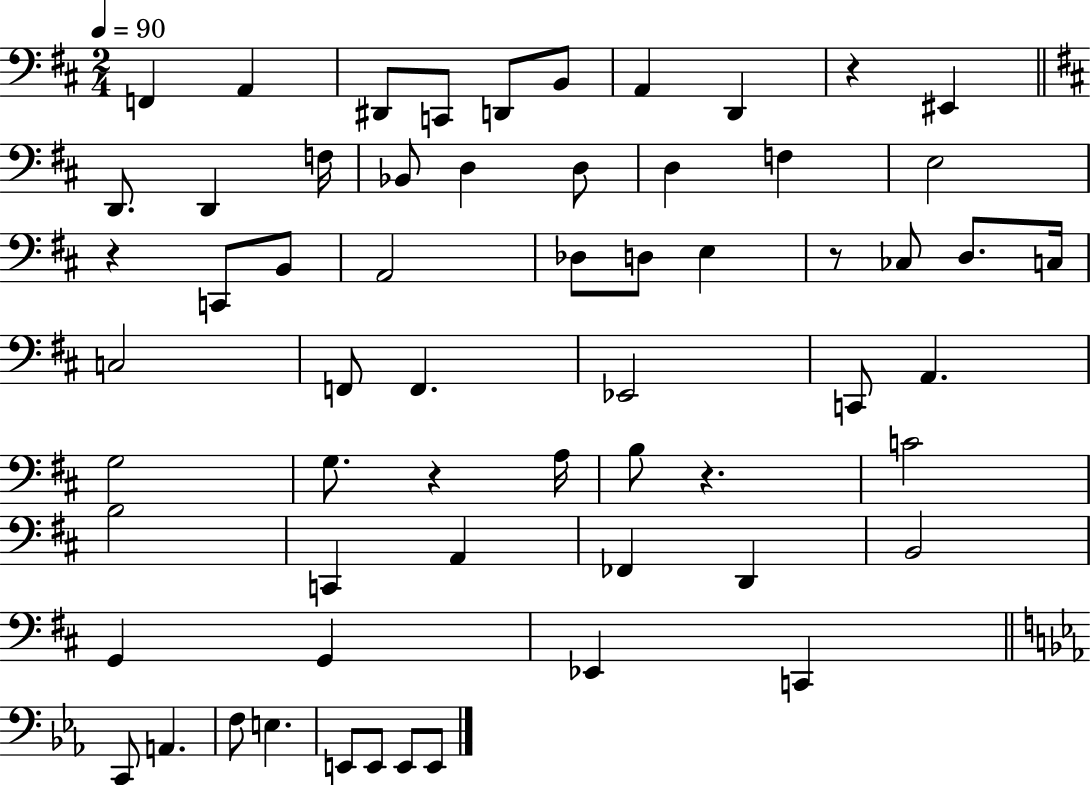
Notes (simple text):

F2/q A2/q D#2/e C2/e D2/e B2/e A2/q D2/q R/q E#2/q D2/e. D2/q F3/s Bb2/e D3/q D3/e D3/q F3/q E3/h R/q C2/e B2/e A2/h Db3/e D3/e E3/q R/e Cb3/e D3/e. C3/s C3/h F2/e F2/q. Eb2/h C2/e A2/q. G3/h G3/e. R/q A3/s B3/e R/q. C4/h B3/h C2/q A2/q Fb2/q D2/q B2/h G2/q G2/q Eb2/q C2/q C2/e A2/q. F3/e E3/q. E2/e E2/e E2/e E2/e